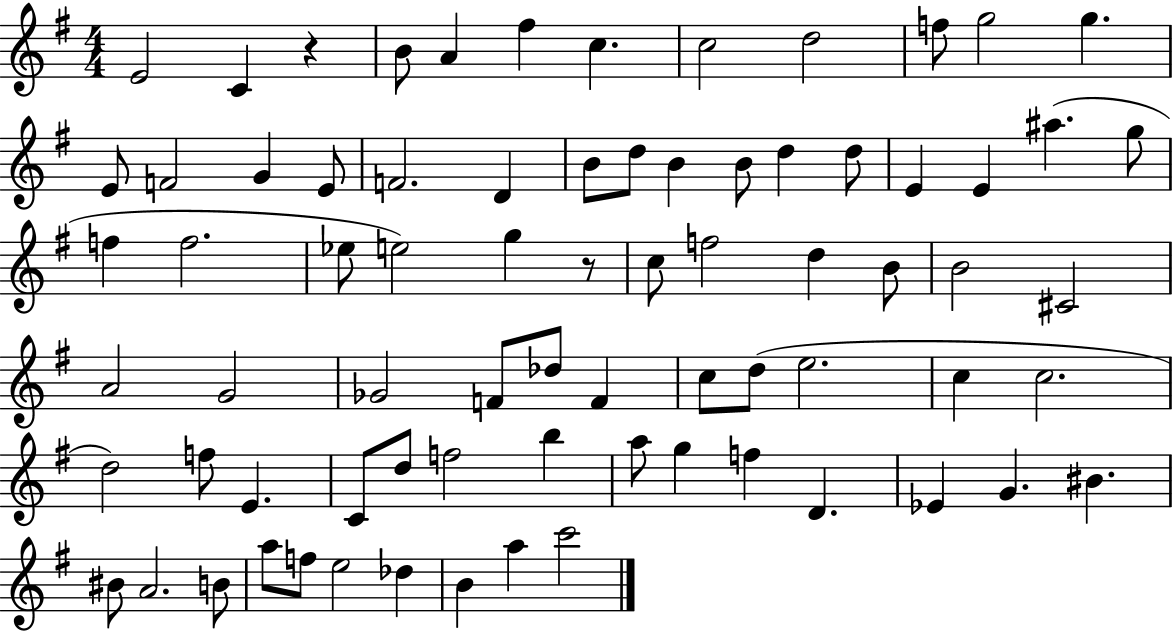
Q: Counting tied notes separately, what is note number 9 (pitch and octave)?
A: F5